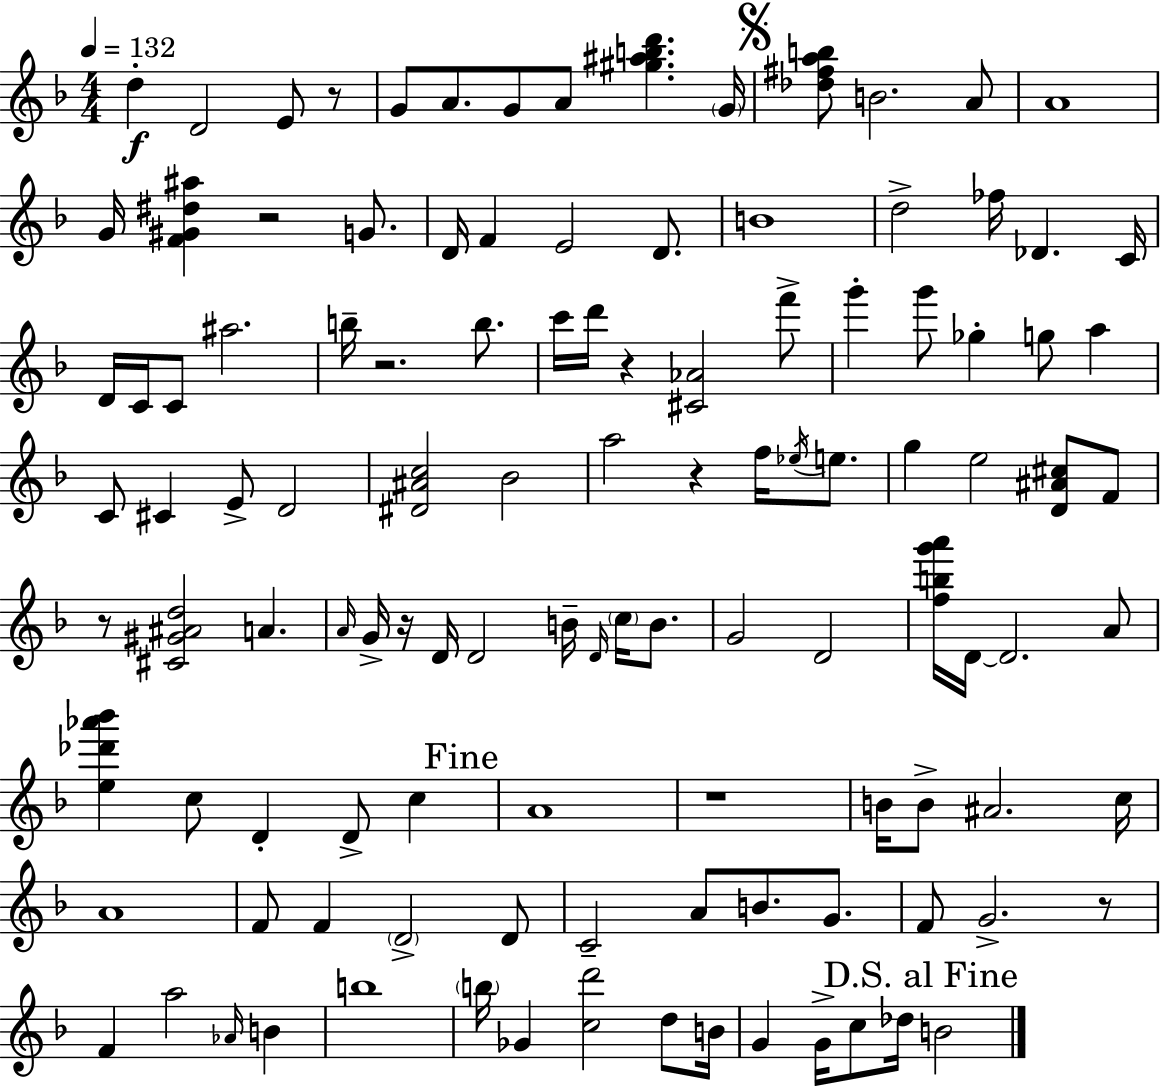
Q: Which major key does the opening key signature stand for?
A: F major